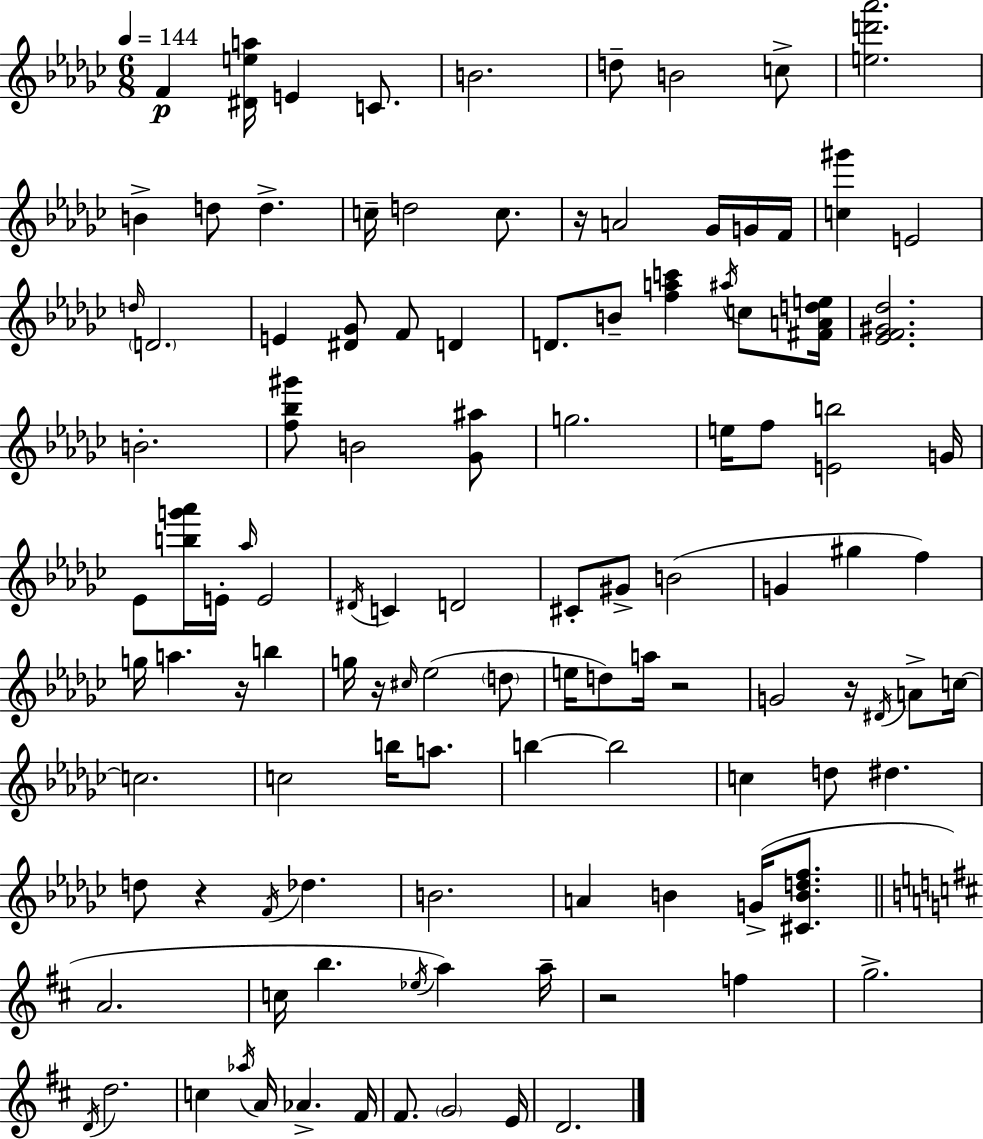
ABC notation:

X:1
T:
M:6/8
L:1/8
Q:1/4=144
K:Ebm
!p!F2 [^D=e=a]/2 =E2 =C3/2 | =B6 | !tenuto!=d =B4 !accent!=c | [=e=d'a']6 |
!accent!=B2 =d !accent!=d3 | !tenuto!=c/2 =d4 =c3/2 | z/2 =A4 G/2 =G/2 F/2 | [=c^g']2 =E4 |
{=d/2} =D6 | =E2 [^DG] F =D2 | =D3/2 !tenuto!=B [f=a=c']2 {/^a/2} =c [^F=A=d=e]/2 | [EF^Gd]6 |
.=B6 | [fb^g'] =B4 [_G^a] | =g6 | =e/2 f [=E=b]4 =G/2 |
E [=b=g'a']/2 .=E/2 {a/2} =E4 | {/^D/2} =C2 =D4 | .^C !accent!^G (=B4 | =G2 ^g2 f2) |
=g/2 =a3 z/2 =b2 | =g/2 z/2 {^c/2} (e4 =d | =e/2 =d) =a/2 z4 | =G4 z/2 {/^D/2} !accent!=A =c/2- |
=c6 | =c4 =b/2 =a3/2 | =b2- =b4 | =c2 =d ^d3 |
=d z2 {/F/2} _d3 | =B6 | =A2 =B2 (!accent!=G/2 [^C=B=df]3/2 ||
K:Bm
A6 | =c/2 b3 {/_e/2} a2) !tenuto!a/2 | z4 =f2 | !accent!g6 |
{/D/2} d6 | =c2 {/_a/2} =A/2 !accent!_A3 F/2 | F3/2 G4 E/2 | D6 |]